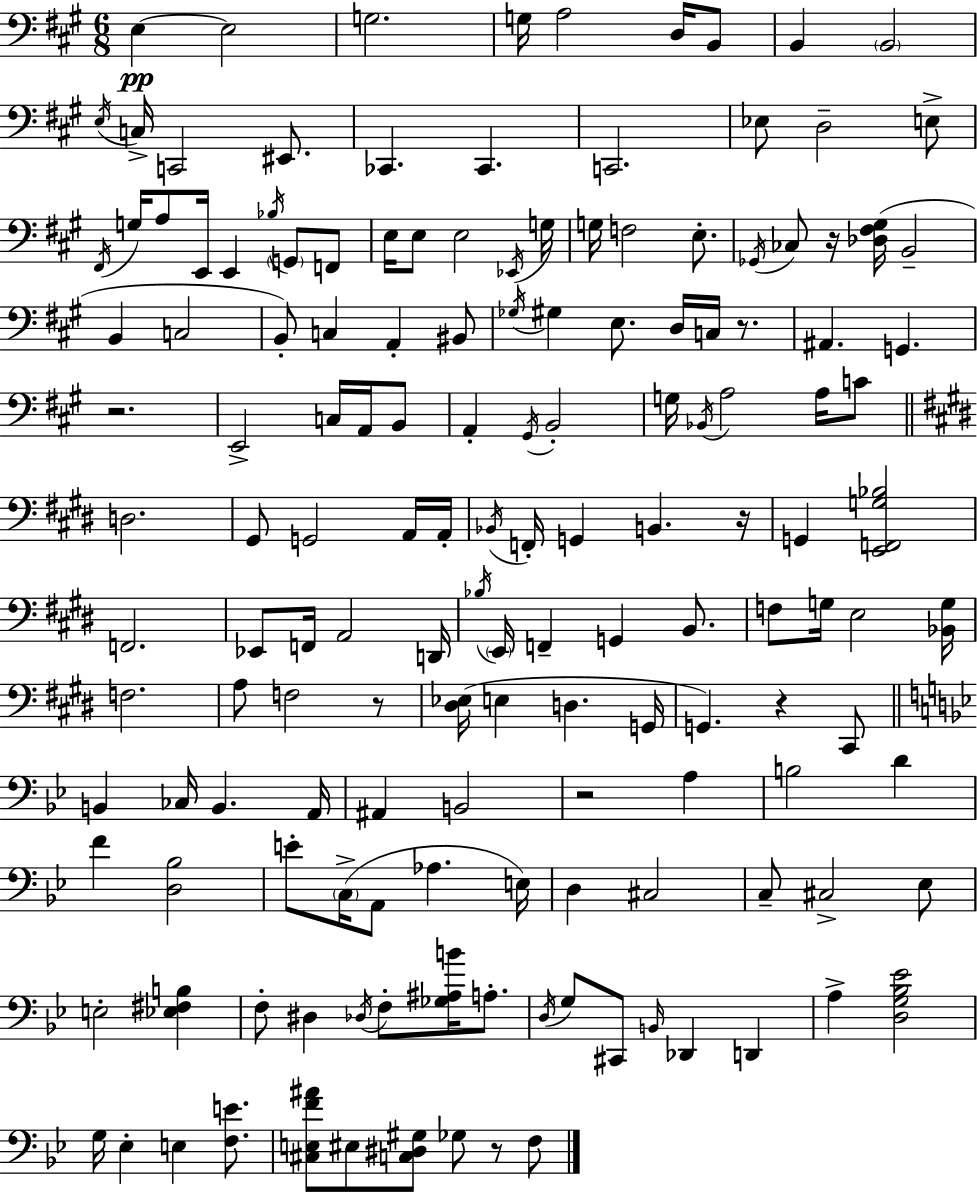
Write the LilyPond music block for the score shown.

{
  \clef bass
  \numericTimeSignature
  \time 6/8
  \key a \major
  e4~\pp e2 | g2. | g16 a2 d16 b,8 | b,4 \parenthesize b,2 | \break \acciaccatura { e16 } c16-> c,2 eis,8. | ces,4. ces,4. | c,2. | ees8 d2-- e8-> | \break \acciaccatura { fis,16 } g16 a8 e,16 e,4 \acciaccatura { bes16 } \parenthesize g,8 f,8 | e16 e8 e2 \acciaccatura { ees,16 } g16 | g16 f2 e8.-. | \acciaccatura { ges,16 } ces8 r16 <des fis gis>16( b,2-- | \break b,4 c2 | b,8-.) c4 a,4-. bis,8 | \acciaccatura { ges16 } gis4 e8. d16 c16 r8. | ais,4. g,4. | \break r2. | e,2-> c16 a,16 b,8 | a,4-. \acciaccatura { gis,16 } b,2-. | g16 \acciaccatura { bes,16 } a2 a16 c'8 | \break \bar "||" \break \key e \major d2. | gis,8 g,2 a,16 a,16-. | \acciaccatura { bes,16 } f,16-. g,4 b,4. r16 | g,4 <e, f, g bes>2 | \break f,2. | ees,8 f,16 a,2 d,16 | \acciaccatura { bes16 } \parenthesize e,16 f,4-- g,4 b,8. | f8 g16 e2 <bes, g>16 | \break f2. | a8 f2 r8 | <dis ees>16( e4 d4. g,16 | g,4.) r4 cis,8 | \break \bar "||" \break \key bes \major b,4 ces16 b,4. a,16 | ais,4 b,2 | r2 a4 | b2 d'4 | \break f'4 <d bes>2 | e'8-. \parenthesize c16->( a,8 aes4. e16) | d4 cis2 | c8-- cis2-> ees8 | \break e2-. <ees fis b>4 | f8-. dis4 \acciaccatura { des16 } f8-. <ges ais b'>16 a8.-. | \acciaccatura { d16 } g8 cis,8 \grace { b,16 } des,4 d,4 | a4-> <d g bes ees'>2 | \break g16 ees4-. e4 <f e'>8. | <cis e f' ais'>8 eis8 <c dis gis>8 ges8 r8 f8 | \bar "|."
}